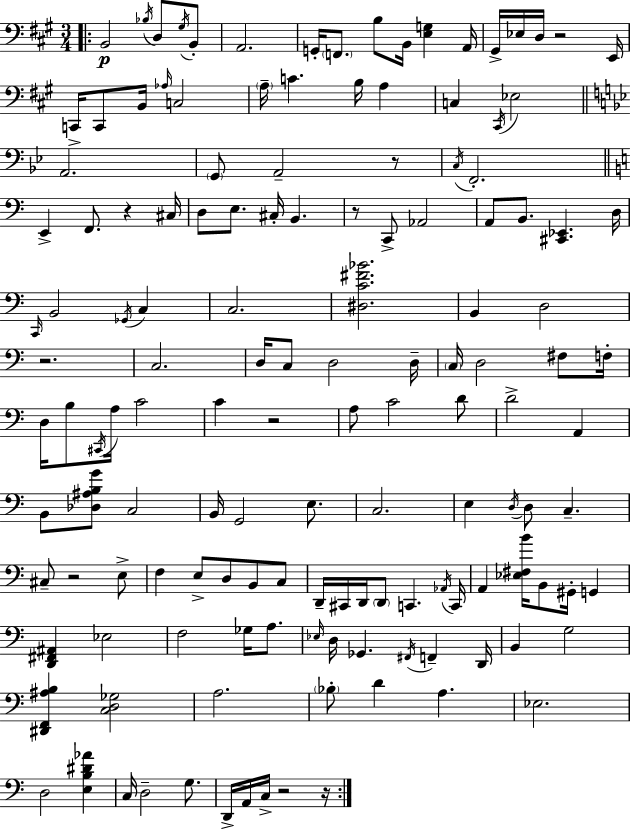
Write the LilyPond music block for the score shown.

{
  \clef bass
  \numericTimeSignature
  \time 3/4
  \key a \major
  \repeat volta 2 { \bar ".|:" b,2\p \acciaccatura { bes16 } d8 \acciaccatura { gis16 } b,8-. | a,2. | g,16-. \parenthesize f,8. b8 b,16 <e g>4 a,16 | gis,16-> ees16 d16 r2 e,16 | \break c,16-> c,8 b,16 \grace { aes16 } c2 | \parenthesize a16-- c'4. b16 a4 | c4 \acciaccatura { cis,16 } ees2 | \bar "||" \break \key g \minor a,2. | \parenthesize g,8 a,2-- r8 | \acciaccatura { c16 } f,2.-. | \bar "||" \break \key a \minor e,4-> f,8. r4 cis16 | d8 e8. cis16-. b,4. | r8 c,8-> aes,2 | a,8 b,8. <cis, ees,>4. d16 | \break \grace { c,16 } b,2 \acciaccatura { ges,16 } c4 | c2. | <dis c' fis' bes'>2. | b,4 d2 | \break r2. | c2. | d16 c8 d2 d16-- | \parenthesize c16 d2 fis8 f16-. | \break d16 b8 \acciaccatura { cis,16 } a16 c'2 | c'4 r2 | a8 c'2 d'8 | d'2-> a,4 | \break b,8 <des ais b g'>8 c2 | b,16 g,2 e8. | c2. | e4 \acciaccatura { d16 } d8 c4.-- | \break cis8-- r2 e8-> | f4 e8-> d8 b,8 c8 | d,16-- cis,16 d,16 \parenthesize d,8 c,4. \acciaccatura { aes,16 } c,16 | a,4 <ees fis b'>16 b,8 gis,16-. g,4 | \break <d, fis, ais,>4 ees2 | f2 ges16 a8. | \grace { ees16 } d16 ges,4. \acciaccatura { fis,16 } f,4-- d,16 | b,4 g2 | \break <dis, f, ais b>4 <c d ges>2 | a2. | \parenthesize bes8-. d'4 a4. | ees2. | \break d2 <e b dis' aes'>4 | c16 d2-- g8. | d,16-> a,16 c16-> r2 r16 | }
}